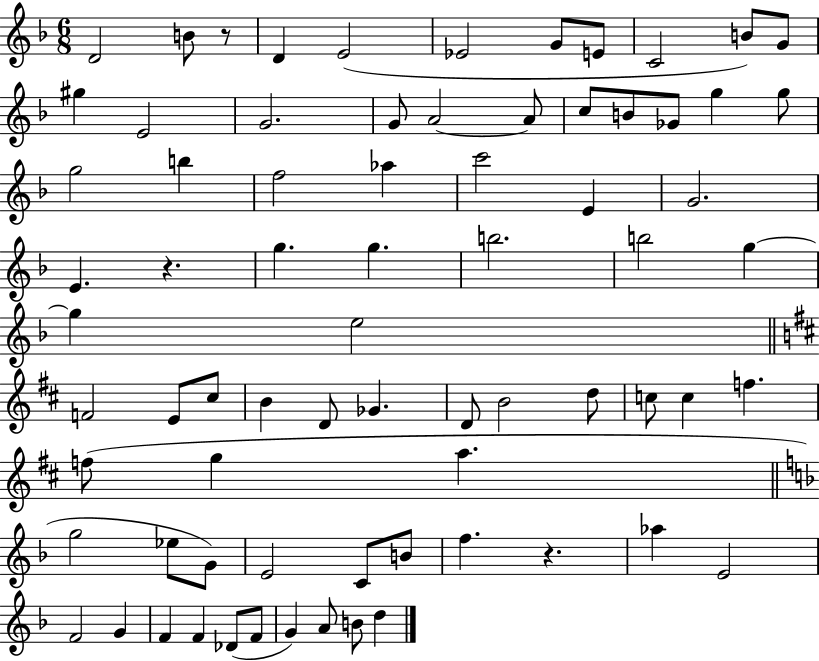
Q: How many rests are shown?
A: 3